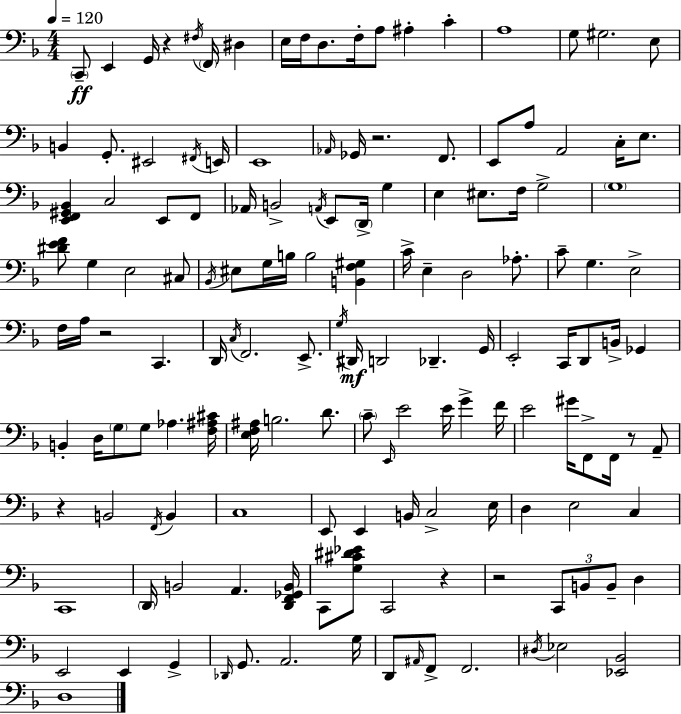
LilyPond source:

{
  \clef bass
  \numericTimeSignature
  \time 4/4
  \key f \major
  \tempo 4 = 120
  \parenthesize c,8--\ff e,4 g,16 r4 \acciaccatura { fis16 } \parenthesize f,16 dis4 | e16 f16 d8. f16-. a8 ais4-. c'4-. | a1 | g8 gis2. e8 | \break b,4 g,8.-. eis,2 \acciaccatura { fis,16 } e,16 | e,1 | \grace { aes,16 } ges,16 r2. f,8. | e,8 a8 a,2 c16-. e8. | \break <e, f, gis, bes,>4 c2 e,8 f,8 | aes,16 b,2-> \acciaccatura { a,16 } e,8 \parenthesize d,16-> g4 | e4 eis8. f16 g2-> | \parenthesize g1 | \break <dis' e' f'>8 g4 e2 cis8 | \acciaccatura { bes,16 } eis8 g16 b16 b2 <b, f gis>4 | c'16-> e4-- d2 aes8.-. | c'8-- g4. e2-> | \break f16 a16 r2 c,4. | d,16 \acciaccatura { c16 } f,2. e,8.-> | \acciaccatura { g16 }\mf dis,16 d,2 des,4.-- g,16 | e,2-. c,16 d,8 b,16-> ges,4 | \break b,4-. d16 \parenthesize g8 g8 aes4. <f ais cis'>16 | <e f ais>16 b2. d'8. | \parenthesize c'8-- \grace { e,16 } e'2 e'16 g'4-> f'16 | e'2 gis'16 f,8-> f,16 r8 a,8-- | \break r4 b,2 \acciaccatura { f,16 } b,4 | c1 | e,8 e,4 b,16 c2-> e16 | d4 e2 c4 | \break c,1 | \parenthesize d,16 b,2 a,4. <d, f, ges, b,>16 | c,8 <g cis' dis' ees'>8 c,2 r4 | r2 \tuplet 3/2 { c,8 b,8 b,8-- } d4 | \break e,2 e,4 g,4-> | \grace { des,16 } g,8. a,2. g16 | d,8 \grace { ais,16 } f,8-> f,2. | \acciaccatura { dis16 } ees2 <ees, bes,>2 | \break d1 | \bar "|."
}